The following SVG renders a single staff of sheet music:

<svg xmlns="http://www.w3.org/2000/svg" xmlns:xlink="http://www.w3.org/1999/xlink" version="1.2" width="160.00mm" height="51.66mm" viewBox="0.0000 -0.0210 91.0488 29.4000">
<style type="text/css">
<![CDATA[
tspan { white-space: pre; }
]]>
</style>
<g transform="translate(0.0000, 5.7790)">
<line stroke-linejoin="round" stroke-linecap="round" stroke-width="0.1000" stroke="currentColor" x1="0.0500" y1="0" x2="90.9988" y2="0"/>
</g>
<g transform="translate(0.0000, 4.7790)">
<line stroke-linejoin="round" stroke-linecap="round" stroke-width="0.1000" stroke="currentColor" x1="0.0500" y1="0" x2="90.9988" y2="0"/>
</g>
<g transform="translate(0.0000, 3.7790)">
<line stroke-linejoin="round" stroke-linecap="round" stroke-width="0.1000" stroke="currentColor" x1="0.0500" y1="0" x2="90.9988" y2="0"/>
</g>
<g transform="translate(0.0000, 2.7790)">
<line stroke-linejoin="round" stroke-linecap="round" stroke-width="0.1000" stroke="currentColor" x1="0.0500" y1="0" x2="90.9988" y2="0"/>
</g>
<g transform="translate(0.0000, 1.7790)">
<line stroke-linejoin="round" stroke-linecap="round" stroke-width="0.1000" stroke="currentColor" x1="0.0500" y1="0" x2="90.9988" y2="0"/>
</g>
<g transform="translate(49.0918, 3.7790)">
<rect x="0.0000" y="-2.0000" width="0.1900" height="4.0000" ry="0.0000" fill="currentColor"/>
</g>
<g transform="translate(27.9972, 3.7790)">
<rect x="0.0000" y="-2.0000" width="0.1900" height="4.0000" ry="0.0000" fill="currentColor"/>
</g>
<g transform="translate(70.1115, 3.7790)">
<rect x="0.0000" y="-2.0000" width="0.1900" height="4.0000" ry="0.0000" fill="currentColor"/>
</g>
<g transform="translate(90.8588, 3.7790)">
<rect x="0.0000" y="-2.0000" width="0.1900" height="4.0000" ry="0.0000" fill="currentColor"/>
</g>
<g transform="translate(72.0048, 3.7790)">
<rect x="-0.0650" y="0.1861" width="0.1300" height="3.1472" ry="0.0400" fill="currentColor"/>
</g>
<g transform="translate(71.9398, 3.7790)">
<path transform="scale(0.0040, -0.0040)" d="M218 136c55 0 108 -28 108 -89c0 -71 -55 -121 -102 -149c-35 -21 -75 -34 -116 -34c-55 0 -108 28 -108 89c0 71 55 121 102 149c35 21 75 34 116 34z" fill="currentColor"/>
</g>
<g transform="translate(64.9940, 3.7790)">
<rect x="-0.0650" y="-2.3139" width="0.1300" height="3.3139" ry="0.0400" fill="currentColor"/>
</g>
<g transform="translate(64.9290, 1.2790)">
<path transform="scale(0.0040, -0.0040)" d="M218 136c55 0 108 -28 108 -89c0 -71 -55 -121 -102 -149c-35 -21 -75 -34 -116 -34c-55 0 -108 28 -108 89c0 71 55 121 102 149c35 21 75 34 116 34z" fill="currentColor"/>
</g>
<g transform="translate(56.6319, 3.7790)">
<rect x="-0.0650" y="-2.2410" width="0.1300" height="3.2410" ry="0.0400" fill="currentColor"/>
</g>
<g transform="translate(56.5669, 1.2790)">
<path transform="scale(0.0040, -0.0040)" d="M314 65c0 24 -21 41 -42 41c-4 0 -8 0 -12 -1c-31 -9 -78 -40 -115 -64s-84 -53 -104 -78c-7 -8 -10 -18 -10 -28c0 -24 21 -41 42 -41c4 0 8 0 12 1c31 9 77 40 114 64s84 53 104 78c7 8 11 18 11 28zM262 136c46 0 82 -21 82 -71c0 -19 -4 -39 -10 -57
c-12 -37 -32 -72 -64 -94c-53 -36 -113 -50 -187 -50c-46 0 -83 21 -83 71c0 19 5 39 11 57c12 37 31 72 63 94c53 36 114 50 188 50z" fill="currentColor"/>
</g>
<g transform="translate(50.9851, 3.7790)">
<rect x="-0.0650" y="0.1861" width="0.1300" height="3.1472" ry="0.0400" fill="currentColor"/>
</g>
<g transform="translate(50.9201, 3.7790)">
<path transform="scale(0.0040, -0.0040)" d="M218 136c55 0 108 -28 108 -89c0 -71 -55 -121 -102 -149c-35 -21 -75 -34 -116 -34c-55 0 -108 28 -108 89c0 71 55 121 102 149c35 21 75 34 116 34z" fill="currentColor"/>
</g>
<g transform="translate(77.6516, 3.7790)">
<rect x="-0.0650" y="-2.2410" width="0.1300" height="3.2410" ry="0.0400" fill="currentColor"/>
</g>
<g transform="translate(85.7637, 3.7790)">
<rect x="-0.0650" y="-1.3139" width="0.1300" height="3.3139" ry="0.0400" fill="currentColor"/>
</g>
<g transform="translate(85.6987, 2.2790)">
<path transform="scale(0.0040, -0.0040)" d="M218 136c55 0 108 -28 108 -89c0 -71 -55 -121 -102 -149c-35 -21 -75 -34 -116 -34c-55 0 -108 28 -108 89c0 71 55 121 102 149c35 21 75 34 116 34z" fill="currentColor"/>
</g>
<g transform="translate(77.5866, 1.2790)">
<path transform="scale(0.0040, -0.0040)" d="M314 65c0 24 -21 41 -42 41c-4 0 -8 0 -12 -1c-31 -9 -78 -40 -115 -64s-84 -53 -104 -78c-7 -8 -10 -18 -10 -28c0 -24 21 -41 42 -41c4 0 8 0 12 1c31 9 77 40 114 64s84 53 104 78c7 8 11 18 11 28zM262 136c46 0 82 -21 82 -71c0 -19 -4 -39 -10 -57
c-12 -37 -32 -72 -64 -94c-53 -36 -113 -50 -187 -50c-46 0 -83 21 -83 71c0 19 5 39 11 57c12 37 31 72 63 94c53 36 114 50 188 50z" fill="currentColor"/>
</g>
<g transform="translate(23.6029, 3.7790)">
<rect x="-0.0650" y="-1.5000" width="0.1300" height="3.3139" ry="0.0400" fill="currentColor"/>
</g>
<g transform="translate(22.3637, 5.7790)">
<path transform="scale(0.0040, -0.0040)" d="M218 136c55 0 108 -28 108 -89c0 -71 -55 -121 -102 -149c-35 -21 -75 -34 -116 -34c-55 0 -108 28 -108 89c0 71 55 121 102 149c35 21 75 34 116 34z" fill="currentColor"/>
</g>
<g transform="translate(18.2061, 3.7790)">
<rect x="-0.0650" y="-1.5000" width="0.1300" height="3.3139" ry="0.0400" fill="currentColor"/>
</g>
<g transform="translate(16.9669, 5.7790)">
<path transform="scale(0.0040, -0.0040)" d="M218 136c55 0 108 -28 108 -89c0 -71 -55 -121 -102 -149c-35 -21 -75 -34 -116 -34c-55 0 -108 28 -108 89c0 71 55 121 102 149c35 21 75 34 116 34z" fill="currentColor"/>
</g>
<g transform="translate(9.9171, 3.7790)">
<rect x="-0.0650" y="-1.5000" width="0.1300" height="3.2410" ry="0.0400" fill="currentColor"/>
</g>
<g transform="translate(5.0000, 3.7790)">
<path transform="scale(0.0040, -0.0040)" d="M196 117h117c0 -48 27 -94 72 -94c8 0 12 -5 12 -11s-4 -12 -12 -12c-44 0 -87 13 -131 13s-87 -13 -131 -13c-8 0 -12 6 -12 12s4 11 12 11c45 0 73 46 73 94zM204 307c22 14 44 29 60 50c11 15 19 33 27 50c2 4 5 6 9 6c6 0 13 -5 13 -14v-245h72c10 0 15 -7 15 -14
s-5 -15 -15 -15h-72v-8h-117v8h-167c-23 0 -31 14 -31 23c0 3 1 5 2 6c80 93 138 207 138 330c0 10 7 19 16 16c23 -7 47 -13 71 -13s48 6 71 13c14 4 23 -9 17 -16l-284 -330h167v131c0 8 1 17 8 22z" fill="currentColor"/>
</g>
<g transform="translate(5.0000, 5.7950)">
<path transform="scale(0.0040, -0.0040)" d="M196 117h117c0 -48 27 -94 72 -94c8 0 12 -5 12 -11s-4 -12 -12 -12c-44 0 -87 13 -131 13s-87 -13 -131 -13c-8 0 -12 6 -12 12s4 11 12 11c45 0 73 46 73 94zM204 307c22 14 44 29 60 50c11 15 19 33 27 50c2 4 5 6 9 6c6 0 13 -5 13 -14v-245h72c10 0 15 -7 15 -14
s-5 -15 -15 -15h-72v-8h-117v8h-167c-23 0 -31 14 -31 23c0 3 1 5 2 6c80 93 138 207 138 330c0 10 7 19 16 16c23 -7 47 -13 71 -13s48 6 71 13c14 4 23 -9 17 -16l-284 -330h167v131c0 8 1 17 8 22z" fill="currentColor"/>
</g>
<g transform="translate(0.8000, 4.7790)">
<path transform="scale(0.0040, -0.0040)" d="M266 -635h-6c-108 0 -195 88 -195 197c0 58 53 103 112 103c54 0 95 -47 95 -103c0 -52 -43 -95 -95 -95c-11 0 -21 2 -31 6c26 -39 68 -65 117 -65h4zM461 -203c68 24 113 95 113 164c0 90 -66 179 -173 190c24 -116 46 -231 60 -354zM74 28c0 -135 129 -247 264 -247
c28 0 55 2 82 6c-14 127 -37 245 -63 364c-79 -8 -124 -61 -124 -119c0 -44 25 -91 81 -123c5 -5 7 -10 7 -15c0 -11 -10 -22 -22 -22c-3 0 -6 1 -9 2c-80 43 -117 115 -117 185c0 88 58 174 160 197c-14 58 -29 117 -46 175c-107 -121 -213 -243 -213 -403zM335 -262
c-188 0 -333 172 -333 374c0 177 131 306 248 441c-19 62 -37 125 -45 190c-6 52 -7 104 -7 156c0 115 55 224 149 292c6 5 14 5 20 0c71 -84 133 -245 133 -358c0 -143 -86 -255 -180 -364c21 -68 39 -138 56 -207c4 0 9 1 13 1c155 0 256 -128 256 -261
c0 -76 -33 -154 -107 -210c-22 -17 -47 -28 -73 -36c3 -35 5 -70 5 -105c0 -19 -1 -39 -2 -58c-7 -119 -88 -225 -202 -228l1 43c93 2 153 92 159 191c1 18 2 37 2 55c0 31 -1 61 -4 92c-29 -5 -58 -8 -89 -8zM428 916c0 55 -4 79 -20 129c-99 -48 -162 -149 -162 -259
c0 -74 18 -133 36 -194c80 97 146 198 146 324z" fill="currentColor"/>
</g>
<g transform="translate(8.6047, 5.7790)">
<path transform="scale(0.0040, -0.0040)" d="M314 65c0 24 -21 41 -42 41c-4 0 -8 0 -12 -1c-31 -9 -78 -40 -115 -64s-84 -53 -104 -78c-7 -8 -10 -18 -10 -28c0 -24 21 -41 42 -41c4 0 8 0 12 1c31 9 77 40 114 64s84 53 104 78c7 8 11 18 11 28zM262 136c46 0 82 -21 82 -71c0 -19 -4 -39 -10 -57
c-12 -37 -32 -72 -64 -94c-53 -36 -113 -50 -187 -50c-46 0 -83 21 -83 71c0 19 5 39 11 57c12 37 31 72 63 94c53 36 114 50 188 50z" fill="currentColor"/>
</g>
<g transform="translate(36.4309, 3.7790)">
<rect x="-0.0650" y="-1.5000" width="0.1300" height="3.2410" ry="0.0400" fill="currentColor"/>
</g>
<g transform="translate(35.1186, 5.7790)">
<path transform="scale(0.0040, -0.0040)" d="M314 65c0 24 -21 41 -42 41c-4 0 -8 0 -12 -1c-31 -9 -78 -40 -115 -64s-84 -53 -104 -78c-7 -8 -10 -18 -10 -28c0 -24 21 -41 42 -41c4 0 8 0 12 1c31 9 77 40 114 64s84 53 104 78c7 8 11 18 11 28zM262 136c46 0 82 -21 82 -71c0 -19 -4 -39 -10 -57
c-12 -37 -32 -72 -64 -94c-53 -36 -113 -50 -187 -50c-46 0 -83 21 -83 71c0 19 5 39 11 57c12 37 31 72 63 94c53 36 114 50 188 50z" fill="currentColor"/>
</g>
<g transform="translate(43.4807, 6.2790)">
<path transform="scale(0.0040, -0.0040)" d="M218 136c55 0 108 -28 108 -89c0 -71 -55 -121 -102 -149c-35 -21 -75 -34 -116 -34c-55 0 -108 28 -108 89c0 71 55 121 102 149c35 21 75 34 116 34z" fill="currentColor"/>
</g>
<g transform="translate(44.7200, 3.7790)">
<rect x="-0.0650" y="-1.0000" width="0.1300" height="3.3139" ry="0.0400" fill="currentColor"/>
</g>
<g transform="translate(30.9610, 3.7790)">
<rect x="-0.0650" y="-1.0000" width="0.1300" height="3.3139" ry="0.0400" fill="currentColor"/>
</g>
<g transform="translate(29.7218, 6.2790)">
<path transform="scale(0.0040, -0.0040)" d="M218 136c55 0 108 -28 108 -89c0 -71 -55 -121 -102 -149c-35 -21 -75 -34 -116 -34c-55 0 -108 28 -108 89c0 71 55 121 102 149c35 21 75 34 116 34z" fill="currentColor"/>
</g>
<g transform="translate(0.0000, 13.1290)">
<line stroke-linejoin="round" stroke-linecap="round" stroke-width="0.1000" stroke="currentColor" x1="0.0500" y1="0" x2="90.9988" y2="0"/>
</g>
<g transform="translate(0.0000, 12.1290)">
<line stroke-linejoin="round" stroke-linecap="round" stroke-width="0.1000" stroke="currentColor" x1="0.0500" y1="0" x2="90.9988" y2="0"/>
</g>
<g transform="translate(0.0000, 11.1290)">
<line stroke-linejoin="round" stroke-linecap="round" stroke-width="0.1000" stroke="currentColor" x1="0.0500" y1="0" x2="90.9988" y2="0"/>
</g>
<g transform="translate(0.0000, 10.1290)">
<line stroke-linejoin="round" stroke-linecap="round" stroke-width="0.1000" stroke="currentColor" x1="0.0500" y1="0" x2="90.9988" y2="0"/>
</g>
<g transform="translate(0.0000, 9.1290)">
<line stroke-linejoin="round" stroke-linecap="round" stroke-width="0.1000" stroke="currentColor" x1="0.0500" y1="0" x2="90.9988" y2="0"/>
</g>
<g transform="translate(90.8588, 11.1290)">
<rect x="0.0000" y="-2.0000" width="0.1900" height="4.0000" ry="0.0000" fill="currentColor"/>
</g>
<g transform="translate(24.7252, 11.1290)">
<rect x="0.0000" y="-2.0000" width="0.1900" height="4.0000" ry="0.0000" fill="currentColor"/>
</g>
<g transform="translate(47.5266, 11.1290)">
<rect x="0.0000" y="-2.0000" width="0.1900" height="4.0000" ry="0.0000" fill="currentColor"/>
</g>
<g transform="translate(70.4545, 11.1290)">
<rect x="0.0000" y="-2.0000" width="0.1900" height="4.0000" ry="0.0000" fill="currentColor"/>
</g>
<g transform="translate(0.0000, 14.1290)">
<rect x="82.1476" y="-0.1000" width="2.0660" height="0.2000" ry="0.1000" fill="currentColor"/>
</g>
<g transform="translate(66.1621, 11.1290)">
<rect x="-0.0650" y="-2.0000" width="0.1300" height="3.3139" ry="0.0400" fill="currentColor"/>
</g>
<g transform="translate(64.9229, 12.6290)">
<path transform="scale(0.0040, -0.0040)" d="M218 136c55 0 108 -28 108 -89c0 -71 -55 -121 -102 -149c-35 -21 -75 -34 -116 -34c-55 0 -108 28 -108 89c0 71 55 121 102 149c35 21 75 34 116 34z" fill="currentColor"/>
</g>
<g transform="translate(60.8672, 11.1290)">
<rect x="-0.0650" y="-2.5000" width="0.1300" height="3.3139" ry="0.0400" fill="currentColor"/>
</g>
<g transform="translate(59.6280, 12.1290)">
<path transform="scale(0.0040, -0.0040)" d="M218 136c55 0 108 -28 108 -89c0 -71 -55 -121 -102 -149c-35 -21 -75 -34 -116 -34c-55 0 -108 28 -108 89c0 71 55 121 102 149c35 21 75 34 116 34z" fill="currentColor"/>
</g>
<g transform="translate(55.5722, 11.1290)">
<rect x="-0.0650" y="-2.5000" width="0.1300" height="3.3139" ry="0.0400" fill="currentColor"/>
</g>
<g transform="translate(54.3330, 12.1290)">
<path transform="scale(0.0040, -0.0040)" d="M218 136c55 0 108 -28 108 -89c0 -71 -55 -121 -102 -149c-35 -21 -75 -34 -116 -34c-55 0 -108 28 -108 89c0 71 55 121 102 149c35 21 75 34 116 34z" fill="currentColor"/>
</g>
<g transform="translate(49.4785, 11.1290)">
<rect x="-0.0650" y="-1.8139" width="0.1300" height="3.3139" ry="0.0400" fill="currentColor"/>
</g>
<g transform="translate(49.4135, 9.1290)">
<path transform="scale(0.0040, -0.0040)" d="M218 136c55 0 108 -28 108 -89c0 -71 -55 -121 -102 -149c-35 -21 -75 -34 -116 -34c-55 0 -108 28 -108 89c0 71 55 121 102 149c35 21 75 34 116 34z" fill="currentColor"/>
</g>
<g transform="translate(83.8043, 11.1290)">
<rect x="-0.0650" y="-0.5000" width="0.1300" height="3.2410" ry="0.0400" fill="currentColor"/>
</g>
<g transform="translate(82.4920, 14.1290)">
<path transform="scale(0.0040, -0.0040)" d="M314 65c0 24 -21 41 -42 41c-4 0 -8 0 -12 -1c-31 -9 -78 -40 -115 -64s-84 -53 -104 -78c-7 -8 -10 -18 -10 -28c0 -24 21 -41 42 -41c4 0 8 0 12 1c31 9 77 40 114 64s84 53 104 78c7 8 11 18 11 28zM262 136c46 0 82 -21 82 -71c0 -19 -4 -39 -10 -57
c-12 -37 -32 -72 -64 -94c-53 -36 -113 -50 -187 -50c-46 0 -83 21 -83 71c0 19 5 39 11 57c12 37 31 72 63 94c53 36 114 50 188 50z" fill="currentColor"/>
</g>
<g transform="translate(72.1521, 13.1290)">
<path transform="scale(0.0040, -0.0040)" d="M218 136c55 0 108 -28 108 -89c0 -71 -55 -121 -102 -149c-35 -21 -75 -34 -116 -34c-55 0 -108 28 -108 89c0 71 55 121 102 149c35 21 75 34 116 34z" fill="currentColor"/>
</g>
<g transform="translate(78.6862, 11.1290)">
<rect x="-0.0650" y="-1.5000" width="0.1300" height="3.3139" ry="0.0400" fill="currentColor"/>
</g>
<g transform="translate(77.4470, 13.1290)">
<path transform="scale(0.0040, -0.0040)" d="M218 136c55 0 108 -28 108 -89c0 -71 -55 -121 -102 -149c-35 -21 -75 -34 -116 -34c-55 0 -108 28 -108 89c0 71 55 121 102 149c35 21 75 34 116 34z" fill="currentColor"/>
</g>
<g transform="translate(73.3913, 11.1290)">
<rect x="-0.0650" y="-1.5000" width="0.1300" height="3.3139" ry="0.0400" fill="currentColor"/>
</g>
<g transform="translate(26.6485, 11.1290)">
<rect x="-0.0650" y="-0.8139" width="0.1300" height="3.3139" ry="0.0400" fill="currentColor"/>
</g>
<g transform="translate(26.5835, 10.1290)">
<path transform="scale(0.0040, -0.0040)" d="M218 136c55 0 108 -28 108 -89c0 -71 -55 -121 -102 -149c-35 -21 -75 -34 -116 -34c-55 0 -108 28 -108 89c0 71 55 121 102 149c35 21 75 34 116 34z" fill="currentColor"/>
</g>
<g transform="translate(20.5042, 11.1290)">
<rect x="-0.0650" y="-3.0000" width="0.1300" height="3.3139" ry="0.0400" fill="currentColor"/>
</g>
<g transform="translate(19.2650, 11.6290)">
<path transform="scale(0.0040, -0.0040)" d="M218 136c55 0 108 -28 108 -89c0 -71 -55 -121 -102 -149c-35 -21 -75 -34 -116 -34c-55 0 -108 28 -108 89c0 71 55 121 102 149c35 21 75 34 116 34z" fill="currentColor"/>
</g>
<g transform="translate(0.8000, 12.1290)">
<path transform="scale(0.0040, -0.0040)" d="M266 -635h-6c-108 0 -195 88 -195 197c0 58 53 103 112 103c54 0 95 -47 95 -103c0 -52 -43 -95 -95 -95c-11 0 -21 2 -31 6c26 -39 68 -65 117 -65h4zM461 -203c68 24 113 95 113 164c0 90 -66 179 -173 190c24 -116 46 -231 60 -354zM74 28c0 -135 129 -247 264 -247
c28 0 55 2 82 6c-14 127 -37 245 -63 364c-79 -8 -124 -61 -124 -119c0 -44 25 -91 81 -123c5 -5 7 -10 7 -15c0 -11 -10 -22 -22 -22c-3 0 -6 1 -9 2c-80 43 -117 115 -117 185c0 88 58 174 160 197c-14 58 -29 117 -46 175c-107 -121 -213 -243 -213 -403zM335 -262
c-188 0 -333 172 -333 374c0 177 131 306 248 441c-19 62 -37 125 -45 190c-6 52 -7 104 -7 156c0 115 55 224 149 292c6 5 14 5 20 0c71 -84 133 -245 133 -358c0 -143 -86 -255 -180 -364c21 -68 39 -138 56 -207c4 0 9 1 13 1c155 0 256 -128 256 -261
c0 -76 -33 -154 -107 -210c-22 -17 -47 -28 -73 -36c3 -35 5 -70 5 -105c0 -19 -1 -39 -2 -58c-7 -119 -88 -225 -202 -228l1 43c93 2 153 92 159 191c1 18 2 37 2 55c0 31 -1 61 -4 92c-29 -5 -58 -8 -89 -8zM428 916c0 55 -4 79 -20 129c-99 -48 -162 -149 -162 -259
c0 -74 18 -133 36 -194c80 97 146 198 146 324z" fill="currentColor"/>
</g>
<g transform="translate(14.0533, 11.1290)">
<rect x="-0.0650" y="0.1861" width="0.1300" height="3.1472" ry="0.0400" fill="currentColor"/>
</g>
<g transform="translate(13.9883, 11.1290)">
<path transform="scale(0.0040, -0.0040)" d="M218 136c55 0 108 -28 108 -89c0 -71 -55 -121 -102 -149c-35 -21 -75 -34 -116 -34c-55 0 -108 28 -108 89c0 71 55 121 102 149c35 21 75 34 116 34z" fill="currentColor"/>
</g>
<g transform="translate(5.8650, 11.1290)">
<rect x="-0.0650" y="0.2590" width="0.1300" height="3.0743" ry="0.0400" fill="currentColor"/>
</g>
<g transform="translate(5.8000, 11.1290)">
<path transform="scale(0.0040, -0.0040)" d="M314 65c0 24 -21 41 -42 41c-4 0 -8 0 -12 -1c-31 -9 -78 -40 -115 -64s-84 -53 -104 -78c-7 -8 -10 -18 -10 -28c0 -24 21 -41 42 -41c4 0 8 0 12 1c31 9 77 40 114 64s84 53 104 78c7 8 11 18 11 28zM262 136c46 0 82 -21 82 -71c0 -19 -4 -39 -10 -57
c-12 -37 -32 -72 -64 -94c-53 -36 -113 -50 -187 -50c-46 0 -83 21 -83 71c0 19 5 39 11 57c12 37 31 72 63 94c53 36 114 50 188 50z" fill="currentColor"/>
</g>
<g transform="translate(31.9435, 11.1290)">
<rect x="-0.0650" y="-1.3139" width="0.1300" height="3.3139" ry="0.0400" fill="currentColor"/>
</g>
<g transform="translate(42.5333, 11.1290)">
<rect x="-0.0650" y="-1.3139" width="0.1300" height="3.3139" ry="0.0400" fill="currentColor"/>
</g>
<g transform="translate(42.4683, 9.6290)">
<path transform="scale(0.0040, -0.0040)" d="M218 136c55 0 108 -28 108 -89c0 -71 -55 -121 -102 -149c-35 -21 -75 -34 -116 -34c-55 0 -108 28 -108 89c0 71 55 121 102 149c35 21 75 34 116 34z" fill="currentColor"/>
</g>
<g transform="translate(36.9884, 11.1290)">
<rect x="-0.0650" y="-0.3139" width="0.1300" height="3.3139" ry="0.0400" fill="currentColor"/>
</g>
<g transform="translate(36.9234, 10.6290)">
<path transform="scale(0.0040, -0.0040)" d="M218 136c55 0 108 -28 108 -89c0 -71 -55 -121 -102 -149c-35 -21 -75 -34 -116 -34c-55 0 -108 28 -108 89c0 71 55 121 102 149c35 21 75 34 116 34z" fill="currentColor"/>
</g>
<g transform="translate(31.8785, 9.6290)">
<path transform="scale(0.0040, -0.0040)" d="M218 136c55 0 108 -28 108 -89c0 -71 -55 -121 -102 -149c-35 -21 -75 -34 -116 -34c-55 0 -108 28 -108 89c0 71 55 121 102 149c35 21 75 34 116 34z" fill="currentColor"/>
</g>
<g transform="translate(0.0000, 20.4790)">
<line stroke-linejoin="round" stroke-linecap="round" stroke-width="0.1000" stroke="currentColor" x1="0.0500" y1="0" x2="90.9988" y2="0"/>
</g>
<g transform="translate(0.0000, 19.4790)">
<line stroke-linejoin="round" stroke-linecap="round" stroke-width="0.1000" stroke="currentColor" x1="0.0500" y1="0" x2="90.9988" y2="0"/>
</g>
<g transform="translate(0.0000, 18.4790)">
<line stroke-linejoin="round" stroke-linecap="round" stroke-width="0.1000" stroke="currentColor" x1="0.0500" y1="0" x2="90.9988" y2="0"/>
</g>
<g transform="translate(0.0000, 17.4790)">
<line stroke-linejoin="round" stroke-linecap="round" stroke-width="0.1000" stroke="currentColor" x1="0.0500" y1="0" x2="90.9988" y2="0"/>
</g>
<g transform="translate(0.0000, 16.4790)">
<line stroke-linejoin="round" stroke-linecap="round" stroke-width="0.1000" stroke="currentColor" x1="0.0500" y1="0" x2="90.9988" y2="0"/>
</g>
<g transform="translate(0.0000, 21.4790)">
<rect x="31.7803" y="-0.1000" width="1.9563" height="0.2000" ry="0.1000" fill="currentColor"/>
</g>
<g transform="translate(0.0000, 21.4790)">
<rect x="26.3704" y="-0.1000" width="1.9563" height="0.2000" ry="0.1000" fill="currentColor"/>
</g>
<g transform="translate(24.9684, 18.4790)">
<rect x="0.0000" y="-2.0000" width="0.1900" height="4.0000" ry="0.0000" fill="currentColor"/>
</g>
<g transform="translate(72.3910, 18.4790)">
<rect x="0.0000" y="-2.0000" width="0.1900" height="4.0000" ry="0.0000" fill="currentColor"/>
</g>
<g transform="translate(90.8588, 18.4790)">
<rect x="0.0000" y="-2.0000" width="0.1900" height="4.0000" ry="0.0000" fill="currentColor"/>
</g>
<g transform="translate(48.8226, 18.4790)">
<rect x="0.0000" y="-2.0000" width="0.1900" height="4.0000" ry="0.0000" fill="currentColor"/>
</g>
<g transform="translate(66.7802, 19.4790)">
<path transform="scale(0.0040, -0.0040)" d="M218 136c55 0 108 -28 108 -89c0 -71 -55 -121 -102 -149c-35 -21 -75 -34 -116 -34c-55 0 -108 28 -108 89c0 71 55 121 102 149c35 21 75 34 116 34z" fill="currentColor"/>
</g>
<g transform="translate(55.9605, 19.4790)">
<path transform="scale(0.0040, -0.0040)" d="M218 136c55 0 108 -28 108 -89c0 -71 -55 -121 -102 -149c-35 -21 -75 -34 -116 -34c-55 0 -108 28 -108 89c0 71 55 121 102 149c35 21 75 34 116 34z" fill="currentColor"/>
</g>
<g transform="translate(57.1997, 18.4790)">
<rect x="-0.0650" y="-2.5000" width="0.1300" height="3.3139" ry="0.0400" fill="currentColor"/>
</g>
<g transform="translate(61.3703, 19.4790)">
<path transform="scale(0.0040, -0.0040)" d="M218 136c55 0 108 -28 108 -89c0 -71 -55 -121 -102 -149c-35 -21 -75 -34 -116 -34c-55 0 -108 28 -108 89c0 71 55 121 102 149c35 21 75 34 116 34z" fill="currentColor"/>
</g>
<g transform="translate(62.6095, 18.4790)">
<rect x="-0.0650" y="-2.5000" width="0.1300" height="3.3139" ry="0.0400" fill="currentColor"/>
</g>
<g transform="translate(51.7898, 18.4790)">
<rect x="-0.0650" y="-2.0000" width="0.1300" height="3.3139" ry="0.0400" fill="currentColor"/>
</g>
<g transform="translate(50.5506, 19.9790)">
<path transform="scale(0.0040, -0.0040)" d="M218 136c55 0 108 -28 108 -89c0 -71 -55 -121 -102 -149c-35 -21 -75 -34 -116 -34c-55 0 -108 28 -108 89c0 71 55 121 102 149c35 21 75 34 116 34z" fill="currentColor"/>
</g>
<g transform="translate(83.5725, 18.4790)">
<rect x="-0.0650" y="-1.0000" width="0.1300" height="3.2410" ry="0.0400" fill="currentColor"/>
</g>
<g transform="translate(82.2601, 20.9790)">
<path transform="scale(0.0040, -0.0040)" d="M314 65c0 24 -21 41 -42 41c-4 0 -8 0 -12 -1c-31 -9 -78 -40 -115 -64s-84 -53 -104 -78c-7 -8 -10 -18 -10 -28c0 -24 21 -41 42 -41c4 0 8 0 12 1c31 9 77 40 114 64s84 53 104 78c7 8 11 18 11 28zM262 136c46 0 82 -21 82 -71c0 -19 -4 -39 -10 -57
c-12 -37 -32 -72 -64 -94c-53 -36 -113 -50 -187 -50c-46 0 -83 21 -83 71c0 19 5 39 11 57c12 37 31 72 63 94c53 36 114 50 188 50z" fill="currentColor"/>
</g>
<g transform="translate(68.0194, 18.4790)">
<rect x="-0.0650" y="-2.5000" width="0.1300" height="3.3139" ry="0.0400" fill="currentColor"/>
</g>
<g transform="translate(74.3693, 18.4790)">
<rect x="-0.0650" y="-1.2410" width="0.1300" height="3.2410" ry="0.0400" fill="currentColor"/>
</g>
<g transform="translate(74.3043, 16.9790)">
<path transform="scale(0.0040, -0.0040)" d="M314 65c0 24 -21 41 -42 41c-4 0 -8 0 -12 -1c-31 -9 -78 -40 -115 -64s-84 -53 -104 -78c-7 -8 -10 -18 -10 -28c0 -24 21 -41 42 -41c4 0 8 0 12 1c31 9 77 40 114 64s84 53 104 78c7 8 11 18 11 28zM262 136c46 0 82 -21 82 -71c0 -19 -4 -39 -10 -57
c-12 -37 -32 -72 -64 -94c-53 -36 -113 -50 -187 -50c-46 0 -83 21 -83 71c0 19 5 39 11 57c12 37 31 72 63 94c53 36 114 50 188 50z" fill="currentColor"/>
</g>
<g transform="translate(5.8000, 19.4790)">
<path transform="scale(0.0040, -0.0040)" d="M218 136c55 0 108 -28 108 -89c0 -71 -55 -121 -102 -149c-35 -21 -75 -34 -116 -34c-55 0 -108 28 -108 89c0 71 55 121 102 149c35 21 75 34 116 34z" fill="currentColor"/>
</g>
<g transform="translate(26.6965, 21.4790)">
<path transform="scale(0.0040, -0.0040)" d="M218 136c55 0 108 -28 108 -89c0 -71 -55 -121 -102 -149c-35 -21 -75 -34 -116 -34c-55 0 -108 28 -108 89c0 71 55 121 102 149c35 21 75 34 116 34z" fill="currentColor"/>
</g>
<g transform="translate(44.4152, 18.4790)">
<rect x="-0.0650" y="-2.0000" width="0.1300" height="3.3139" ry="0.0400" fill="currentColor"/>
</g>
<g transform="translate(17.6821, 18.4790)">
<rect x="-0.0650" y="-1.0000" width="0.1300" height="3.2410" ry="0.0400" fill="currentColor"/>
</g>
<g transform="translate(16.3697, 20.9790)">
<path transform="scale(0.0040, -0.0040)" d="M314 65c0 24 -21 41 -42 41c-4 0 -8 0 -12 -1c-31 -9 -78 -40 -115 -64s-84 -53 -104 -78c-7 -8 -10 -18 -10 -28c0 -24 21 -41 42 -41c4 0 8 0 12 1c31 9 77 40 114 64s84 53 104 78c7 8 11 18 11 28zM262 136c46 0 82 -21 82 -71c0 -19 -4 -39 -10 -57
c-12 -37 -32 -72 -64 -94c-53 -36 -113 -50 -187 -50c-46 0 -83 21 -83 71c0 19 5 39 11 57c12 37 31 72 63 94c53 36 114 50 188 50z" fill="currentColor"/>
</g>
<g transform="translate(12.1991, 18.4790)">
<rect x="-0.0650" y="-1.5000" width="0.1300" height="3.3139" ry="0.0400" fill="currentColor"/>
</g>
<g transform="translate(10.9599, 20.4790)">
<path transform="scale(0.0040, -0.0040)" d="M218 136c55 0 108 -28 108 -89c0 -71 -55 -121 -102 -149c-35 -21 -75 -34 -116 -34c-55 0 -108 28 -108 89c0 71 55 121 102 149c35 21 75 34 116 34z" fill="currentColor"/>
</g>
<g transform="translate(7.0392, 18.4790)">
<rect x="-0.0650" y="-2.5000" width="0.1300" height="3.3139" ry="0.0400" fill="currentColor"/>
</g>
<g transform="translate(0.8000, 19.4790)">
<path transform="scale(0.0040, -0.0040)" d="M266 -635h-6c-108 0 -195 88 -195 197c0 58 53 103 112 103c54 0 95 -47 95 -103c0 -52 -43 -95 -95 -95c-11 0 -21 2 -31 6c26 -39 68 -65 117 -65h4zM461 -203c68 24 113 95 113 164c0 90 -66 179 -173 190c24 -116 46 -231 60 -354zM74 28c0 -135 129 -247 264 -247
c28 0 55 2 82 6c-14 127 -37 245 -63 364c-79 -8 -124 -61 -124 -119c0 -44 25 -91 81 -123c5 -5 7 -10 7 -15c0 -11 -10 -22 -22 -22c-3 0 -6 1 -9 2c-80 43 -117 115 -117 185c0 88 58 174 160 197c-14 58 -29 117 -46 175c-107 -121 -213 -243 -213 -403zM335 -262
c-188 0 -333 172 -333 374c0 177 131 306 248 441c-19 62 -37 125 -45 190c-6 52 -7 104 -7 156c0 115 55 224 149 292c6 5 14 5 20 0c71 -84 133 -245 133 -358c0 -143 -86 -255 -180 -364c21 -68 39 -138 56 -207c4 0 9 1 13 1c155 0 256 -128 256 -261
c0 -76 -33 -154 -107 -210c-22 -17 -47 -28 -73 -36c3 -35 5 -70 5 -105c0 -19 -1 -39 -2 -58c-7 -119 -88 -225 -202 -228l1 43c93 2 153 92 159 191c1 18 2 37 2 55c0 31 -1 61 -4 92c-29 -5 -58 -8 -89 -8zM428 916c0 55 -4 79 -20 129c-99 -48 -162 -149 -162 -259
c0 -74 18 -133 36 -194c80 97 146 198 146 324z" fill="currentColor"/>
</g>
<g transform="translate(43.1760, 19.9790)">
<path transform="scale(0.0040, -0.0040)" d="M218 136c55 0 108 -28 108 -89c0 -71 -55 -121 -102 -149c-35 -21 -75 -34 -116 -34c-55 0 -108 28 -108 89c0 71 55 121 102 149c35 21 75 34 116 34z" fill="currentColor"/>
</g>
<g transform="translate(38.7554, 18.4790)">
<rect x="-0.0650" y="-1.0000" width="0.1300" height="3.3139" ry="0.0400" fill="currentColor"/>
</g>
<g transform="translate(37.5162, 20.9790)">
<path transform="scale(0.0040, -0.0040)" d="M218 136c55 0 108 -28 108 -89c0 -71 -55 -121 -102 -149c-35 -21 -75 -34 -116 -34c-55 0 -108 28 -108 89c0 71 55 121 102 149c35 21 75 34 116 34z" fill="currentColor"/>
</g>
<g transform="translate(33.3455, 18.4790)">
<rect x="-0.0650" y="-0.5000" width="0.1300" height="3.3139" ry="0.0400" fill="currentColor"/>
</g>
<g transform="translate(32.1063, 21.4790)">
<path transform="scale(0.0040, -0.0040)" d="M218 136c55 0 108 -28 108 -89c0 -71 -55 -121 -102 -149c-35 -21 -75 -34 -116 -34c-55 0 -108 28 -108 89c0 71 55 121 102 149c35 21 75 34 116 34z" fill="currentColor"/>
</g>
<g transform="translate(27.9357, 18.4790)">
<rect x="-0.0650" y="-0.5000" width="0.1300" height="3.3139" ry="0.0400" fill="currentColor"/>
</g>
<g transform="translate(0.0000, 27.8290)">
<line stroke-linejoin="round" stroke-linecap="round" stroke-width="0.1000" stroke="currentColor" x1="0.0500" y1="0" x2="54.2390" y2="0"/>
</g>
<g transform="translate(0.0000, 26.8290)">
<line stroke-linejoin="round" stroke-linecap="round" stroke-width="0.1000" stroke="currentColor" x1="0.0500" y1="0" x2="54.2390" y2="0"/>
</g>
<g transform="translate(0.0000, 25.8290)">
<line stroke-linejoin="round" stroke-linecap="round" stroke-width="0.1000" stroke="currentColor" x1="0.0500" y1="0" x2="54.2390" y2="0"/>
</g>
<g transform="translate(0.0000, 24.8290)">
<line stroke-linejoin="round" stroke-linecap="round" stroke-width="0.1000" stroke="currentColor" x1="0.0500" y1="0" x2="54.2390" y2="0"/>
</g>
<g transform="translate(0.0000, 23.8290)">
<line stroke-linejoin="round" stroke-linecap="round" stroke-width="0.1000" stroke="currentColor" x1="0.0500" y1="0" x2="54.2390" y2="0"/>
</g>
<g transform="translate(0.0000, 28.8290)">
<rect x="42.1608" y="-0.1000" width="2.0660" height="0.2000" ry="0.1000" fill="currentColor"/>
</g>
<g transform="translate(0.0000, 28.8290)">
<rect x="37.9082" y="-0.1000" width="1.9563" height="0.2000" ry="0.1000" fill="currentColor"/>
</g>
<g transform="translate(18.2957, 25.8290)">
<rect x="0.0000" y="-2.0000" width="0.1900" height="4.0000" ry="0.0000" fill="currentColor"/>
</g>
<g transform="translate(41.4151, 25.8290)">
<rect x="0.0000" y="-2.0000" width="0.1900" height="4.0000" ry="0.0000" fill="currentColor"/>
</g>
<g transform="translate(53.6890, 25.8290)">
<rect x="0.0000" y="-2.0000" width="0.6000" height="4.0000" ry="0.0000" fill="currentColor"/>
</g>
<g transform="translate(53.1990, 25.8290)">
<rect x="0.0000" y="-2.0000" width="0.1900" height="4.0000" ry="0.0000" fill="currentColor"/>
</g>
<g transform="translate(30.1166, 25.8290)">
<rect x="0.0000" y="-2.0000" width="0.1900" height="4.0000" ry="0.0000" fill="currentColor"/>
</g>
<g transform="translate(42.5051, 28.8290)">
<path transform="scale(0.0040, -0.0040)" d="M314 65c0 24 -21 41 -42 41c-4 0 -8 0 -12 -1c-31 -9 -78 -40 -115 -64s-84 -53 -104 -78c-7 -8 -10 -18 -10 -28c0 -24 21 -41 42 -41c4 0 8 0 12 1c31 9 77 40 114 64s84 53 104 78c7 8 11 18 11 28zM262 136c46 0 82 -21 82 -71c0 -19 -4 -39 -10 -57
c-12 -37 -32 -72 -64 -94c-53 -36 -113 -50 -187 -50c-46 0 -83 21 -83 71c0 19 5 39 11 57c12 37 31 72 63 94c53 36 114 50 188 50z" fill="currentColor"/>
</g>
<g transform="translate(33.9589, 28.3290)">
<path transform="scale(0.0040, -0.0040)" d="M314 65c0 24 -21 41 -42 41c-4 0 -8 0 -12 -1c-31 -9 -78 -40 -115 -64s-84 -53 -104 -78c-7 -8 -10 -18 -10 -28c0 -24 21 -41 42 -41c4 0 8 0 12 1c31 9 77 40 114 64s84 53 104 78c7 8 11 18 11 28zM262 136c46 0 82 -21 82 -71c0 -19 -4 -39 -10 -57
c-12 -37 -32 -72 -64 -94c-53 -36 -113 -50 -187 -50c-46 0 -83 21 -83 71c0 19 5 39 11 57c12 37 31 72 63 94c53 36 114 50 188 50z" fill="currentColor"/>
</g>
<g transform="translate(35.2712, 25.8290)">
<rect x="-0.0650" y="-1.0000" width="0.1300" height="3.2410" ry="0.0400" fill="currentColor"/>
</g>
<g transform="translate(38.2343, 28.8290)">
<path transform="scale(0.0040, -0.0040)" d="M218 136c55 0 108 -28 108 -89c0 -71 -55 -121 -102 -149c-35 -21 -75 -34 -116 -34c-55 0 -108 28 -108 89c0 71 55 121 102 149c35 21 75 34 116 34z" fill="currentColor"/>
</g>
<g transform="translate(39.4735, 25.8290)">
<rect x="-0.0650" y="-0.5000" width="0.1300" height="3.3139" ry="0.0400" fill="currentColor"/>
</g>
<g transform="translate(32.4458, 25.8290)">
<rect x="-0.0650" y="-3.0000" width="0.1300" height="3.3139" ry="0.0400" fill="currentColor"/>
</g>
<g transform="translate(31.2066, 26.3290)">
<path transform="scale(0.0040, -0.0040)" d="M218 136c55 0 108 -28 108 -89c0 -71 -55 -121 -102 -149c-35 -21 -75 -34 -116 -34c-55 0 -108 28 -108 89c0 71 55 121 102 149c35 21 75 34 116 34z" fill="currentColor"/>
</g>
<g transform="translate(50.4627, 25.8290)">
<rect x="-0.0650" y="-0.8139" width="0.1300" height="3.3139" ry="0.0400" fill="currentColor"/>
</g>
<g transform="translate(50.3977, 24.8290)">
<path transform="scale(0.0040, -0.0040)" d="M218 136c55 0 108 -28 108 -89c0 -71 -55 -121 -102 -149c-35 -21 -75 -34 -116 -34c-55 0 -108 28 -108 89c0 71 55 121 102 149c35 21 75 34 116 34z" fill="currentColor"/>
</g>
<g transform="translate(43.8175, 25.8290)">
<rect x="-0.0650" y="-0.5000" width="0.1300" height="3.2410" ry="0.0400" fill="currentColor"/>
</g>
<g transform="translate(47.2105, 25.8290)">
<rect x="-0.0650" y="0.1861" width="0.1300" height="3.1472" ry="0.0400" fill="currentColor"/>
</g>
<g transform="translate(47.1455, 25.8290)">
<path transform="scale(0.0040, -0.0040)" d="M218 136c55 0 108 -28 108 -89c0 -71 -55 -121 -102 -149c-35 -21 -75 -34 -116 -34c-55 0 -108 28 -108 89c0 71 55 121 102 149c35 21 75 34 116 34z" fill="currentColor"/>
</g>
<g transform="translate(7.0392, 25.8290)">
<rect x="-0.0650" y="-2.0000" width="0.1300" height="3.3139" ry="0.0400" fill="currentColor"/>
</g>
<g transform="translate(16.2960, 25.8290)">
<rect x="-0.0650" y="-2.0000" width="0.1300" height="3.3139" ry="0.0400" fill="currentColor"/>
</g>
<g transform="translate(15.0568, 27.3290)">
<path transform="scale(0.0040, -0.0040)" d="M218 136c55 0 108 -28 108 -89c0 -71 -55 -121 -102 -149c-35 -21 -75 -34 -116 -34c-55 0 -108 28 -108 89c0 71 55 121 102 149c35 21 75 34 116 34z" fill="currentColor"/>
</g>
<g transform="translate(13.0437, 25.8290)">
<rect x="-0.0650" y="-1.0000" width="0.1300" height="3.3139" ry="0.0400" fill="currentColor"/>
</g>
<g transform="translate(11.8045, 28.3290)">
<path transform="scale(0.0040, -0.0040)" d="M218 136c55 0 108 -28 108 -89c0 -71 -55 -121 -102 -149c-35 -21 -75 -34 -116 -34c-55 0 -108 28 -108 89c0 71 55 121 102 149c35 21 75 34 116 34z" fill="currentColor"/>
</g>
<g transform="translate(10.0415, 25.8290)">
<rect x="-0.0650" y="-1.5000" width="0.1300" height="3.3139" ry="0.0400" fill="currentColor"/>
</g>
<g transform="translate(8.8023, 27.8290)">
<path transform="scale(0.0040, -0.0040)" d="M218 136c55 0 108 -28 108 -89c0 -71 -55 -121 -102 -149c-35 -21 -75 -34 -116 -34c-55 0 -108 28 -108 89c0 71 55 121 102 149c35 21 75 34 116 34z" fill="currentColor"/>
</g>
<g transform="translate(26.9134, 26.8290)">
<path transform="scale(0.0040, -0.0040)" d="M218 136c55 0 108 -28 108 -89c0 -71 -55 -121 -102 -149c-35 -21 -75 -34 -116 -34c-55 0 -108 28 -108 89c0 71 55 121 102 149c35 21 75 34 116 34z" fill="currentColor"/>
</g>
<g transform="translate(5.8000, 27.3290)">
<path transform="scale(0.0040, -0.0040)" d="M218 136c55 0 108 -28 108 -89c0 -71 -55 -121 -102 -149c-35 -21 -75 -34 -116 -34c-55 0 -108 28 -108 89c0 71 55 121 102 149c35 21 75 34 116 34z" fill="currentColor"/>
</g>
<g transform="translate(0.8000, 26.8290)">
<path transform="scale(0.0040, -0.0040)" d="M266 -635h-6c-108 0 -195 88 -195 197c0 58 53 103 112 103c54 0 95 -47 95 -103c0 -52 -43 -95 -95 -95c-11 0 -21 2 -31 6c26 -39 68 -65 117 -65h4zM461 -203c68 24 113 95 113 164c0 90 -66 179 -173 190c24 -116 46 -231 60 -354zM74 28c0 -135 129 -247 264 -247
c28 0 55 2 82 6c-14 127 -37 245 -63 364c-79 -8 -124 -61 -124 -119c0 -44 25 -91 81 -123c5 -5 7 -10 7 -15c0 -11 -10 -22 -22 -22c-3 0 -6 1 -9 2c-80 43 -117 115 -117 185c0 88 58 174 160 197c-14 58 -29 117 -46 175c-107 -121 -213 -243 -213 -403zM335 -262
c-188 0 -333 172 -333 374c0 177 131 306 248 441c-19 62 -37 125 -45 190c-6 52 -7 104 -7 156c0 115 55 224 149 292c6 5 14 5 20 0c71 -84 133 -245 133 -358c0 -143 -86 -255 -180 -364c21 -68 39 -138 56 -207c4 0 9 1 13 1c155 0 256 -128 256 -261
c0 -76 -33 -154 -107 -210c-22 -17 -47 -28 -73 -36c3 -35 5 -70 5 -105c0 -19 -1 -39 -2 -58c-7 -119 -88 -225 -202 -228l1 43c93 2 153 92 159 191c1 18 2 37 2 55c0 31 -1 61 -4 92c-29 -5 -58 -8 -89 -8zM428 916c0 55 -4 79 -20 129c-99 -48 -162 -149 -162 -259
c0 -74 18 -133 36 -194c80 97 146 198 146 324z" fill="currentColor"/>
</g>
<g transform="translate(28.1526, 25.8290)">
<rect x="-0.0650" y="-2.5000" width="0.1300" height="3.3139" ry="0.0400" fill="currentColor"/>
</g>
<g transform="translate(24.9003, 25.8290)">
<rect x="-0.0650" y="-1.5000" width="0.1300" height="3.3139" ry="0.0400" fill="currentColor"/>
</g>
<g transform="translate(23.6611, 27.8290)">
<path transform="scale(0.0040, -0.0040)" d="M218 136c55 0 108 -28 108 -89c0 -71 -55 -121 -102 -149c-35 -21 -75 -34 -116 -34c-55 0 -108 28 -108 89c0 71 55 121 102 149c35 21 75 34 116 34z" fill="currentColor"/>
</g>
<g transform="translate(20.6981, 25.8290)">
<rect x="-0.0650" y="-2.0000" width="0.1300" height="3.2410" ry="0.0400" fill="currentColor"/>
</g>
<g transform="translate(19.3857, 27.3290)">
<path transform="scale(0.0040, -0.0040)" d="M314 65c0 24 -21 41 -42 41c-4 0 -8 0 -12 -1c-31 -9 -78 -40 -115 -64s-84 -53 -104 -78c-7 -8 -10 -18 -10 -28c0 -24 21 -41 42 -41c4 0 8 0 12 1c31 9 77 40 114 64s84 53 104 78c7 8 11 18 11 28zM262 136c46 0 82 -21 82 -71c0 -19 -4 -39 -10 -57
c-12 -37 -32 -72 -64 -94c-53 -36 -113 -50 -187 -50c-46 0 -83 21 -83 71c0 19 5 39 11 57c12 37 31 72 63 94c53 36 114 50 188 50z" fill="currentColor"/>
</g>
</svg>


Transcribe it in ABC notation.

X:1
T:
M:4/4
L:1/8
K:C
E4 E2 E2 | D2 E4 D2 | B2 g4 g2 | B2 g4 e2 |
B4 B2 A2 | d2 e2 c2 e2 | f2 G2 G2 F2 | E2 E2 C4 |
G2 E2 D4 | C2 C2 D2 F2 | F2 G2 G2 G2 | e4 D4 |
F2 E2 D2 F2 | F4 E2 G2 | A2 D4 C2 | C4 B2 d2 |]